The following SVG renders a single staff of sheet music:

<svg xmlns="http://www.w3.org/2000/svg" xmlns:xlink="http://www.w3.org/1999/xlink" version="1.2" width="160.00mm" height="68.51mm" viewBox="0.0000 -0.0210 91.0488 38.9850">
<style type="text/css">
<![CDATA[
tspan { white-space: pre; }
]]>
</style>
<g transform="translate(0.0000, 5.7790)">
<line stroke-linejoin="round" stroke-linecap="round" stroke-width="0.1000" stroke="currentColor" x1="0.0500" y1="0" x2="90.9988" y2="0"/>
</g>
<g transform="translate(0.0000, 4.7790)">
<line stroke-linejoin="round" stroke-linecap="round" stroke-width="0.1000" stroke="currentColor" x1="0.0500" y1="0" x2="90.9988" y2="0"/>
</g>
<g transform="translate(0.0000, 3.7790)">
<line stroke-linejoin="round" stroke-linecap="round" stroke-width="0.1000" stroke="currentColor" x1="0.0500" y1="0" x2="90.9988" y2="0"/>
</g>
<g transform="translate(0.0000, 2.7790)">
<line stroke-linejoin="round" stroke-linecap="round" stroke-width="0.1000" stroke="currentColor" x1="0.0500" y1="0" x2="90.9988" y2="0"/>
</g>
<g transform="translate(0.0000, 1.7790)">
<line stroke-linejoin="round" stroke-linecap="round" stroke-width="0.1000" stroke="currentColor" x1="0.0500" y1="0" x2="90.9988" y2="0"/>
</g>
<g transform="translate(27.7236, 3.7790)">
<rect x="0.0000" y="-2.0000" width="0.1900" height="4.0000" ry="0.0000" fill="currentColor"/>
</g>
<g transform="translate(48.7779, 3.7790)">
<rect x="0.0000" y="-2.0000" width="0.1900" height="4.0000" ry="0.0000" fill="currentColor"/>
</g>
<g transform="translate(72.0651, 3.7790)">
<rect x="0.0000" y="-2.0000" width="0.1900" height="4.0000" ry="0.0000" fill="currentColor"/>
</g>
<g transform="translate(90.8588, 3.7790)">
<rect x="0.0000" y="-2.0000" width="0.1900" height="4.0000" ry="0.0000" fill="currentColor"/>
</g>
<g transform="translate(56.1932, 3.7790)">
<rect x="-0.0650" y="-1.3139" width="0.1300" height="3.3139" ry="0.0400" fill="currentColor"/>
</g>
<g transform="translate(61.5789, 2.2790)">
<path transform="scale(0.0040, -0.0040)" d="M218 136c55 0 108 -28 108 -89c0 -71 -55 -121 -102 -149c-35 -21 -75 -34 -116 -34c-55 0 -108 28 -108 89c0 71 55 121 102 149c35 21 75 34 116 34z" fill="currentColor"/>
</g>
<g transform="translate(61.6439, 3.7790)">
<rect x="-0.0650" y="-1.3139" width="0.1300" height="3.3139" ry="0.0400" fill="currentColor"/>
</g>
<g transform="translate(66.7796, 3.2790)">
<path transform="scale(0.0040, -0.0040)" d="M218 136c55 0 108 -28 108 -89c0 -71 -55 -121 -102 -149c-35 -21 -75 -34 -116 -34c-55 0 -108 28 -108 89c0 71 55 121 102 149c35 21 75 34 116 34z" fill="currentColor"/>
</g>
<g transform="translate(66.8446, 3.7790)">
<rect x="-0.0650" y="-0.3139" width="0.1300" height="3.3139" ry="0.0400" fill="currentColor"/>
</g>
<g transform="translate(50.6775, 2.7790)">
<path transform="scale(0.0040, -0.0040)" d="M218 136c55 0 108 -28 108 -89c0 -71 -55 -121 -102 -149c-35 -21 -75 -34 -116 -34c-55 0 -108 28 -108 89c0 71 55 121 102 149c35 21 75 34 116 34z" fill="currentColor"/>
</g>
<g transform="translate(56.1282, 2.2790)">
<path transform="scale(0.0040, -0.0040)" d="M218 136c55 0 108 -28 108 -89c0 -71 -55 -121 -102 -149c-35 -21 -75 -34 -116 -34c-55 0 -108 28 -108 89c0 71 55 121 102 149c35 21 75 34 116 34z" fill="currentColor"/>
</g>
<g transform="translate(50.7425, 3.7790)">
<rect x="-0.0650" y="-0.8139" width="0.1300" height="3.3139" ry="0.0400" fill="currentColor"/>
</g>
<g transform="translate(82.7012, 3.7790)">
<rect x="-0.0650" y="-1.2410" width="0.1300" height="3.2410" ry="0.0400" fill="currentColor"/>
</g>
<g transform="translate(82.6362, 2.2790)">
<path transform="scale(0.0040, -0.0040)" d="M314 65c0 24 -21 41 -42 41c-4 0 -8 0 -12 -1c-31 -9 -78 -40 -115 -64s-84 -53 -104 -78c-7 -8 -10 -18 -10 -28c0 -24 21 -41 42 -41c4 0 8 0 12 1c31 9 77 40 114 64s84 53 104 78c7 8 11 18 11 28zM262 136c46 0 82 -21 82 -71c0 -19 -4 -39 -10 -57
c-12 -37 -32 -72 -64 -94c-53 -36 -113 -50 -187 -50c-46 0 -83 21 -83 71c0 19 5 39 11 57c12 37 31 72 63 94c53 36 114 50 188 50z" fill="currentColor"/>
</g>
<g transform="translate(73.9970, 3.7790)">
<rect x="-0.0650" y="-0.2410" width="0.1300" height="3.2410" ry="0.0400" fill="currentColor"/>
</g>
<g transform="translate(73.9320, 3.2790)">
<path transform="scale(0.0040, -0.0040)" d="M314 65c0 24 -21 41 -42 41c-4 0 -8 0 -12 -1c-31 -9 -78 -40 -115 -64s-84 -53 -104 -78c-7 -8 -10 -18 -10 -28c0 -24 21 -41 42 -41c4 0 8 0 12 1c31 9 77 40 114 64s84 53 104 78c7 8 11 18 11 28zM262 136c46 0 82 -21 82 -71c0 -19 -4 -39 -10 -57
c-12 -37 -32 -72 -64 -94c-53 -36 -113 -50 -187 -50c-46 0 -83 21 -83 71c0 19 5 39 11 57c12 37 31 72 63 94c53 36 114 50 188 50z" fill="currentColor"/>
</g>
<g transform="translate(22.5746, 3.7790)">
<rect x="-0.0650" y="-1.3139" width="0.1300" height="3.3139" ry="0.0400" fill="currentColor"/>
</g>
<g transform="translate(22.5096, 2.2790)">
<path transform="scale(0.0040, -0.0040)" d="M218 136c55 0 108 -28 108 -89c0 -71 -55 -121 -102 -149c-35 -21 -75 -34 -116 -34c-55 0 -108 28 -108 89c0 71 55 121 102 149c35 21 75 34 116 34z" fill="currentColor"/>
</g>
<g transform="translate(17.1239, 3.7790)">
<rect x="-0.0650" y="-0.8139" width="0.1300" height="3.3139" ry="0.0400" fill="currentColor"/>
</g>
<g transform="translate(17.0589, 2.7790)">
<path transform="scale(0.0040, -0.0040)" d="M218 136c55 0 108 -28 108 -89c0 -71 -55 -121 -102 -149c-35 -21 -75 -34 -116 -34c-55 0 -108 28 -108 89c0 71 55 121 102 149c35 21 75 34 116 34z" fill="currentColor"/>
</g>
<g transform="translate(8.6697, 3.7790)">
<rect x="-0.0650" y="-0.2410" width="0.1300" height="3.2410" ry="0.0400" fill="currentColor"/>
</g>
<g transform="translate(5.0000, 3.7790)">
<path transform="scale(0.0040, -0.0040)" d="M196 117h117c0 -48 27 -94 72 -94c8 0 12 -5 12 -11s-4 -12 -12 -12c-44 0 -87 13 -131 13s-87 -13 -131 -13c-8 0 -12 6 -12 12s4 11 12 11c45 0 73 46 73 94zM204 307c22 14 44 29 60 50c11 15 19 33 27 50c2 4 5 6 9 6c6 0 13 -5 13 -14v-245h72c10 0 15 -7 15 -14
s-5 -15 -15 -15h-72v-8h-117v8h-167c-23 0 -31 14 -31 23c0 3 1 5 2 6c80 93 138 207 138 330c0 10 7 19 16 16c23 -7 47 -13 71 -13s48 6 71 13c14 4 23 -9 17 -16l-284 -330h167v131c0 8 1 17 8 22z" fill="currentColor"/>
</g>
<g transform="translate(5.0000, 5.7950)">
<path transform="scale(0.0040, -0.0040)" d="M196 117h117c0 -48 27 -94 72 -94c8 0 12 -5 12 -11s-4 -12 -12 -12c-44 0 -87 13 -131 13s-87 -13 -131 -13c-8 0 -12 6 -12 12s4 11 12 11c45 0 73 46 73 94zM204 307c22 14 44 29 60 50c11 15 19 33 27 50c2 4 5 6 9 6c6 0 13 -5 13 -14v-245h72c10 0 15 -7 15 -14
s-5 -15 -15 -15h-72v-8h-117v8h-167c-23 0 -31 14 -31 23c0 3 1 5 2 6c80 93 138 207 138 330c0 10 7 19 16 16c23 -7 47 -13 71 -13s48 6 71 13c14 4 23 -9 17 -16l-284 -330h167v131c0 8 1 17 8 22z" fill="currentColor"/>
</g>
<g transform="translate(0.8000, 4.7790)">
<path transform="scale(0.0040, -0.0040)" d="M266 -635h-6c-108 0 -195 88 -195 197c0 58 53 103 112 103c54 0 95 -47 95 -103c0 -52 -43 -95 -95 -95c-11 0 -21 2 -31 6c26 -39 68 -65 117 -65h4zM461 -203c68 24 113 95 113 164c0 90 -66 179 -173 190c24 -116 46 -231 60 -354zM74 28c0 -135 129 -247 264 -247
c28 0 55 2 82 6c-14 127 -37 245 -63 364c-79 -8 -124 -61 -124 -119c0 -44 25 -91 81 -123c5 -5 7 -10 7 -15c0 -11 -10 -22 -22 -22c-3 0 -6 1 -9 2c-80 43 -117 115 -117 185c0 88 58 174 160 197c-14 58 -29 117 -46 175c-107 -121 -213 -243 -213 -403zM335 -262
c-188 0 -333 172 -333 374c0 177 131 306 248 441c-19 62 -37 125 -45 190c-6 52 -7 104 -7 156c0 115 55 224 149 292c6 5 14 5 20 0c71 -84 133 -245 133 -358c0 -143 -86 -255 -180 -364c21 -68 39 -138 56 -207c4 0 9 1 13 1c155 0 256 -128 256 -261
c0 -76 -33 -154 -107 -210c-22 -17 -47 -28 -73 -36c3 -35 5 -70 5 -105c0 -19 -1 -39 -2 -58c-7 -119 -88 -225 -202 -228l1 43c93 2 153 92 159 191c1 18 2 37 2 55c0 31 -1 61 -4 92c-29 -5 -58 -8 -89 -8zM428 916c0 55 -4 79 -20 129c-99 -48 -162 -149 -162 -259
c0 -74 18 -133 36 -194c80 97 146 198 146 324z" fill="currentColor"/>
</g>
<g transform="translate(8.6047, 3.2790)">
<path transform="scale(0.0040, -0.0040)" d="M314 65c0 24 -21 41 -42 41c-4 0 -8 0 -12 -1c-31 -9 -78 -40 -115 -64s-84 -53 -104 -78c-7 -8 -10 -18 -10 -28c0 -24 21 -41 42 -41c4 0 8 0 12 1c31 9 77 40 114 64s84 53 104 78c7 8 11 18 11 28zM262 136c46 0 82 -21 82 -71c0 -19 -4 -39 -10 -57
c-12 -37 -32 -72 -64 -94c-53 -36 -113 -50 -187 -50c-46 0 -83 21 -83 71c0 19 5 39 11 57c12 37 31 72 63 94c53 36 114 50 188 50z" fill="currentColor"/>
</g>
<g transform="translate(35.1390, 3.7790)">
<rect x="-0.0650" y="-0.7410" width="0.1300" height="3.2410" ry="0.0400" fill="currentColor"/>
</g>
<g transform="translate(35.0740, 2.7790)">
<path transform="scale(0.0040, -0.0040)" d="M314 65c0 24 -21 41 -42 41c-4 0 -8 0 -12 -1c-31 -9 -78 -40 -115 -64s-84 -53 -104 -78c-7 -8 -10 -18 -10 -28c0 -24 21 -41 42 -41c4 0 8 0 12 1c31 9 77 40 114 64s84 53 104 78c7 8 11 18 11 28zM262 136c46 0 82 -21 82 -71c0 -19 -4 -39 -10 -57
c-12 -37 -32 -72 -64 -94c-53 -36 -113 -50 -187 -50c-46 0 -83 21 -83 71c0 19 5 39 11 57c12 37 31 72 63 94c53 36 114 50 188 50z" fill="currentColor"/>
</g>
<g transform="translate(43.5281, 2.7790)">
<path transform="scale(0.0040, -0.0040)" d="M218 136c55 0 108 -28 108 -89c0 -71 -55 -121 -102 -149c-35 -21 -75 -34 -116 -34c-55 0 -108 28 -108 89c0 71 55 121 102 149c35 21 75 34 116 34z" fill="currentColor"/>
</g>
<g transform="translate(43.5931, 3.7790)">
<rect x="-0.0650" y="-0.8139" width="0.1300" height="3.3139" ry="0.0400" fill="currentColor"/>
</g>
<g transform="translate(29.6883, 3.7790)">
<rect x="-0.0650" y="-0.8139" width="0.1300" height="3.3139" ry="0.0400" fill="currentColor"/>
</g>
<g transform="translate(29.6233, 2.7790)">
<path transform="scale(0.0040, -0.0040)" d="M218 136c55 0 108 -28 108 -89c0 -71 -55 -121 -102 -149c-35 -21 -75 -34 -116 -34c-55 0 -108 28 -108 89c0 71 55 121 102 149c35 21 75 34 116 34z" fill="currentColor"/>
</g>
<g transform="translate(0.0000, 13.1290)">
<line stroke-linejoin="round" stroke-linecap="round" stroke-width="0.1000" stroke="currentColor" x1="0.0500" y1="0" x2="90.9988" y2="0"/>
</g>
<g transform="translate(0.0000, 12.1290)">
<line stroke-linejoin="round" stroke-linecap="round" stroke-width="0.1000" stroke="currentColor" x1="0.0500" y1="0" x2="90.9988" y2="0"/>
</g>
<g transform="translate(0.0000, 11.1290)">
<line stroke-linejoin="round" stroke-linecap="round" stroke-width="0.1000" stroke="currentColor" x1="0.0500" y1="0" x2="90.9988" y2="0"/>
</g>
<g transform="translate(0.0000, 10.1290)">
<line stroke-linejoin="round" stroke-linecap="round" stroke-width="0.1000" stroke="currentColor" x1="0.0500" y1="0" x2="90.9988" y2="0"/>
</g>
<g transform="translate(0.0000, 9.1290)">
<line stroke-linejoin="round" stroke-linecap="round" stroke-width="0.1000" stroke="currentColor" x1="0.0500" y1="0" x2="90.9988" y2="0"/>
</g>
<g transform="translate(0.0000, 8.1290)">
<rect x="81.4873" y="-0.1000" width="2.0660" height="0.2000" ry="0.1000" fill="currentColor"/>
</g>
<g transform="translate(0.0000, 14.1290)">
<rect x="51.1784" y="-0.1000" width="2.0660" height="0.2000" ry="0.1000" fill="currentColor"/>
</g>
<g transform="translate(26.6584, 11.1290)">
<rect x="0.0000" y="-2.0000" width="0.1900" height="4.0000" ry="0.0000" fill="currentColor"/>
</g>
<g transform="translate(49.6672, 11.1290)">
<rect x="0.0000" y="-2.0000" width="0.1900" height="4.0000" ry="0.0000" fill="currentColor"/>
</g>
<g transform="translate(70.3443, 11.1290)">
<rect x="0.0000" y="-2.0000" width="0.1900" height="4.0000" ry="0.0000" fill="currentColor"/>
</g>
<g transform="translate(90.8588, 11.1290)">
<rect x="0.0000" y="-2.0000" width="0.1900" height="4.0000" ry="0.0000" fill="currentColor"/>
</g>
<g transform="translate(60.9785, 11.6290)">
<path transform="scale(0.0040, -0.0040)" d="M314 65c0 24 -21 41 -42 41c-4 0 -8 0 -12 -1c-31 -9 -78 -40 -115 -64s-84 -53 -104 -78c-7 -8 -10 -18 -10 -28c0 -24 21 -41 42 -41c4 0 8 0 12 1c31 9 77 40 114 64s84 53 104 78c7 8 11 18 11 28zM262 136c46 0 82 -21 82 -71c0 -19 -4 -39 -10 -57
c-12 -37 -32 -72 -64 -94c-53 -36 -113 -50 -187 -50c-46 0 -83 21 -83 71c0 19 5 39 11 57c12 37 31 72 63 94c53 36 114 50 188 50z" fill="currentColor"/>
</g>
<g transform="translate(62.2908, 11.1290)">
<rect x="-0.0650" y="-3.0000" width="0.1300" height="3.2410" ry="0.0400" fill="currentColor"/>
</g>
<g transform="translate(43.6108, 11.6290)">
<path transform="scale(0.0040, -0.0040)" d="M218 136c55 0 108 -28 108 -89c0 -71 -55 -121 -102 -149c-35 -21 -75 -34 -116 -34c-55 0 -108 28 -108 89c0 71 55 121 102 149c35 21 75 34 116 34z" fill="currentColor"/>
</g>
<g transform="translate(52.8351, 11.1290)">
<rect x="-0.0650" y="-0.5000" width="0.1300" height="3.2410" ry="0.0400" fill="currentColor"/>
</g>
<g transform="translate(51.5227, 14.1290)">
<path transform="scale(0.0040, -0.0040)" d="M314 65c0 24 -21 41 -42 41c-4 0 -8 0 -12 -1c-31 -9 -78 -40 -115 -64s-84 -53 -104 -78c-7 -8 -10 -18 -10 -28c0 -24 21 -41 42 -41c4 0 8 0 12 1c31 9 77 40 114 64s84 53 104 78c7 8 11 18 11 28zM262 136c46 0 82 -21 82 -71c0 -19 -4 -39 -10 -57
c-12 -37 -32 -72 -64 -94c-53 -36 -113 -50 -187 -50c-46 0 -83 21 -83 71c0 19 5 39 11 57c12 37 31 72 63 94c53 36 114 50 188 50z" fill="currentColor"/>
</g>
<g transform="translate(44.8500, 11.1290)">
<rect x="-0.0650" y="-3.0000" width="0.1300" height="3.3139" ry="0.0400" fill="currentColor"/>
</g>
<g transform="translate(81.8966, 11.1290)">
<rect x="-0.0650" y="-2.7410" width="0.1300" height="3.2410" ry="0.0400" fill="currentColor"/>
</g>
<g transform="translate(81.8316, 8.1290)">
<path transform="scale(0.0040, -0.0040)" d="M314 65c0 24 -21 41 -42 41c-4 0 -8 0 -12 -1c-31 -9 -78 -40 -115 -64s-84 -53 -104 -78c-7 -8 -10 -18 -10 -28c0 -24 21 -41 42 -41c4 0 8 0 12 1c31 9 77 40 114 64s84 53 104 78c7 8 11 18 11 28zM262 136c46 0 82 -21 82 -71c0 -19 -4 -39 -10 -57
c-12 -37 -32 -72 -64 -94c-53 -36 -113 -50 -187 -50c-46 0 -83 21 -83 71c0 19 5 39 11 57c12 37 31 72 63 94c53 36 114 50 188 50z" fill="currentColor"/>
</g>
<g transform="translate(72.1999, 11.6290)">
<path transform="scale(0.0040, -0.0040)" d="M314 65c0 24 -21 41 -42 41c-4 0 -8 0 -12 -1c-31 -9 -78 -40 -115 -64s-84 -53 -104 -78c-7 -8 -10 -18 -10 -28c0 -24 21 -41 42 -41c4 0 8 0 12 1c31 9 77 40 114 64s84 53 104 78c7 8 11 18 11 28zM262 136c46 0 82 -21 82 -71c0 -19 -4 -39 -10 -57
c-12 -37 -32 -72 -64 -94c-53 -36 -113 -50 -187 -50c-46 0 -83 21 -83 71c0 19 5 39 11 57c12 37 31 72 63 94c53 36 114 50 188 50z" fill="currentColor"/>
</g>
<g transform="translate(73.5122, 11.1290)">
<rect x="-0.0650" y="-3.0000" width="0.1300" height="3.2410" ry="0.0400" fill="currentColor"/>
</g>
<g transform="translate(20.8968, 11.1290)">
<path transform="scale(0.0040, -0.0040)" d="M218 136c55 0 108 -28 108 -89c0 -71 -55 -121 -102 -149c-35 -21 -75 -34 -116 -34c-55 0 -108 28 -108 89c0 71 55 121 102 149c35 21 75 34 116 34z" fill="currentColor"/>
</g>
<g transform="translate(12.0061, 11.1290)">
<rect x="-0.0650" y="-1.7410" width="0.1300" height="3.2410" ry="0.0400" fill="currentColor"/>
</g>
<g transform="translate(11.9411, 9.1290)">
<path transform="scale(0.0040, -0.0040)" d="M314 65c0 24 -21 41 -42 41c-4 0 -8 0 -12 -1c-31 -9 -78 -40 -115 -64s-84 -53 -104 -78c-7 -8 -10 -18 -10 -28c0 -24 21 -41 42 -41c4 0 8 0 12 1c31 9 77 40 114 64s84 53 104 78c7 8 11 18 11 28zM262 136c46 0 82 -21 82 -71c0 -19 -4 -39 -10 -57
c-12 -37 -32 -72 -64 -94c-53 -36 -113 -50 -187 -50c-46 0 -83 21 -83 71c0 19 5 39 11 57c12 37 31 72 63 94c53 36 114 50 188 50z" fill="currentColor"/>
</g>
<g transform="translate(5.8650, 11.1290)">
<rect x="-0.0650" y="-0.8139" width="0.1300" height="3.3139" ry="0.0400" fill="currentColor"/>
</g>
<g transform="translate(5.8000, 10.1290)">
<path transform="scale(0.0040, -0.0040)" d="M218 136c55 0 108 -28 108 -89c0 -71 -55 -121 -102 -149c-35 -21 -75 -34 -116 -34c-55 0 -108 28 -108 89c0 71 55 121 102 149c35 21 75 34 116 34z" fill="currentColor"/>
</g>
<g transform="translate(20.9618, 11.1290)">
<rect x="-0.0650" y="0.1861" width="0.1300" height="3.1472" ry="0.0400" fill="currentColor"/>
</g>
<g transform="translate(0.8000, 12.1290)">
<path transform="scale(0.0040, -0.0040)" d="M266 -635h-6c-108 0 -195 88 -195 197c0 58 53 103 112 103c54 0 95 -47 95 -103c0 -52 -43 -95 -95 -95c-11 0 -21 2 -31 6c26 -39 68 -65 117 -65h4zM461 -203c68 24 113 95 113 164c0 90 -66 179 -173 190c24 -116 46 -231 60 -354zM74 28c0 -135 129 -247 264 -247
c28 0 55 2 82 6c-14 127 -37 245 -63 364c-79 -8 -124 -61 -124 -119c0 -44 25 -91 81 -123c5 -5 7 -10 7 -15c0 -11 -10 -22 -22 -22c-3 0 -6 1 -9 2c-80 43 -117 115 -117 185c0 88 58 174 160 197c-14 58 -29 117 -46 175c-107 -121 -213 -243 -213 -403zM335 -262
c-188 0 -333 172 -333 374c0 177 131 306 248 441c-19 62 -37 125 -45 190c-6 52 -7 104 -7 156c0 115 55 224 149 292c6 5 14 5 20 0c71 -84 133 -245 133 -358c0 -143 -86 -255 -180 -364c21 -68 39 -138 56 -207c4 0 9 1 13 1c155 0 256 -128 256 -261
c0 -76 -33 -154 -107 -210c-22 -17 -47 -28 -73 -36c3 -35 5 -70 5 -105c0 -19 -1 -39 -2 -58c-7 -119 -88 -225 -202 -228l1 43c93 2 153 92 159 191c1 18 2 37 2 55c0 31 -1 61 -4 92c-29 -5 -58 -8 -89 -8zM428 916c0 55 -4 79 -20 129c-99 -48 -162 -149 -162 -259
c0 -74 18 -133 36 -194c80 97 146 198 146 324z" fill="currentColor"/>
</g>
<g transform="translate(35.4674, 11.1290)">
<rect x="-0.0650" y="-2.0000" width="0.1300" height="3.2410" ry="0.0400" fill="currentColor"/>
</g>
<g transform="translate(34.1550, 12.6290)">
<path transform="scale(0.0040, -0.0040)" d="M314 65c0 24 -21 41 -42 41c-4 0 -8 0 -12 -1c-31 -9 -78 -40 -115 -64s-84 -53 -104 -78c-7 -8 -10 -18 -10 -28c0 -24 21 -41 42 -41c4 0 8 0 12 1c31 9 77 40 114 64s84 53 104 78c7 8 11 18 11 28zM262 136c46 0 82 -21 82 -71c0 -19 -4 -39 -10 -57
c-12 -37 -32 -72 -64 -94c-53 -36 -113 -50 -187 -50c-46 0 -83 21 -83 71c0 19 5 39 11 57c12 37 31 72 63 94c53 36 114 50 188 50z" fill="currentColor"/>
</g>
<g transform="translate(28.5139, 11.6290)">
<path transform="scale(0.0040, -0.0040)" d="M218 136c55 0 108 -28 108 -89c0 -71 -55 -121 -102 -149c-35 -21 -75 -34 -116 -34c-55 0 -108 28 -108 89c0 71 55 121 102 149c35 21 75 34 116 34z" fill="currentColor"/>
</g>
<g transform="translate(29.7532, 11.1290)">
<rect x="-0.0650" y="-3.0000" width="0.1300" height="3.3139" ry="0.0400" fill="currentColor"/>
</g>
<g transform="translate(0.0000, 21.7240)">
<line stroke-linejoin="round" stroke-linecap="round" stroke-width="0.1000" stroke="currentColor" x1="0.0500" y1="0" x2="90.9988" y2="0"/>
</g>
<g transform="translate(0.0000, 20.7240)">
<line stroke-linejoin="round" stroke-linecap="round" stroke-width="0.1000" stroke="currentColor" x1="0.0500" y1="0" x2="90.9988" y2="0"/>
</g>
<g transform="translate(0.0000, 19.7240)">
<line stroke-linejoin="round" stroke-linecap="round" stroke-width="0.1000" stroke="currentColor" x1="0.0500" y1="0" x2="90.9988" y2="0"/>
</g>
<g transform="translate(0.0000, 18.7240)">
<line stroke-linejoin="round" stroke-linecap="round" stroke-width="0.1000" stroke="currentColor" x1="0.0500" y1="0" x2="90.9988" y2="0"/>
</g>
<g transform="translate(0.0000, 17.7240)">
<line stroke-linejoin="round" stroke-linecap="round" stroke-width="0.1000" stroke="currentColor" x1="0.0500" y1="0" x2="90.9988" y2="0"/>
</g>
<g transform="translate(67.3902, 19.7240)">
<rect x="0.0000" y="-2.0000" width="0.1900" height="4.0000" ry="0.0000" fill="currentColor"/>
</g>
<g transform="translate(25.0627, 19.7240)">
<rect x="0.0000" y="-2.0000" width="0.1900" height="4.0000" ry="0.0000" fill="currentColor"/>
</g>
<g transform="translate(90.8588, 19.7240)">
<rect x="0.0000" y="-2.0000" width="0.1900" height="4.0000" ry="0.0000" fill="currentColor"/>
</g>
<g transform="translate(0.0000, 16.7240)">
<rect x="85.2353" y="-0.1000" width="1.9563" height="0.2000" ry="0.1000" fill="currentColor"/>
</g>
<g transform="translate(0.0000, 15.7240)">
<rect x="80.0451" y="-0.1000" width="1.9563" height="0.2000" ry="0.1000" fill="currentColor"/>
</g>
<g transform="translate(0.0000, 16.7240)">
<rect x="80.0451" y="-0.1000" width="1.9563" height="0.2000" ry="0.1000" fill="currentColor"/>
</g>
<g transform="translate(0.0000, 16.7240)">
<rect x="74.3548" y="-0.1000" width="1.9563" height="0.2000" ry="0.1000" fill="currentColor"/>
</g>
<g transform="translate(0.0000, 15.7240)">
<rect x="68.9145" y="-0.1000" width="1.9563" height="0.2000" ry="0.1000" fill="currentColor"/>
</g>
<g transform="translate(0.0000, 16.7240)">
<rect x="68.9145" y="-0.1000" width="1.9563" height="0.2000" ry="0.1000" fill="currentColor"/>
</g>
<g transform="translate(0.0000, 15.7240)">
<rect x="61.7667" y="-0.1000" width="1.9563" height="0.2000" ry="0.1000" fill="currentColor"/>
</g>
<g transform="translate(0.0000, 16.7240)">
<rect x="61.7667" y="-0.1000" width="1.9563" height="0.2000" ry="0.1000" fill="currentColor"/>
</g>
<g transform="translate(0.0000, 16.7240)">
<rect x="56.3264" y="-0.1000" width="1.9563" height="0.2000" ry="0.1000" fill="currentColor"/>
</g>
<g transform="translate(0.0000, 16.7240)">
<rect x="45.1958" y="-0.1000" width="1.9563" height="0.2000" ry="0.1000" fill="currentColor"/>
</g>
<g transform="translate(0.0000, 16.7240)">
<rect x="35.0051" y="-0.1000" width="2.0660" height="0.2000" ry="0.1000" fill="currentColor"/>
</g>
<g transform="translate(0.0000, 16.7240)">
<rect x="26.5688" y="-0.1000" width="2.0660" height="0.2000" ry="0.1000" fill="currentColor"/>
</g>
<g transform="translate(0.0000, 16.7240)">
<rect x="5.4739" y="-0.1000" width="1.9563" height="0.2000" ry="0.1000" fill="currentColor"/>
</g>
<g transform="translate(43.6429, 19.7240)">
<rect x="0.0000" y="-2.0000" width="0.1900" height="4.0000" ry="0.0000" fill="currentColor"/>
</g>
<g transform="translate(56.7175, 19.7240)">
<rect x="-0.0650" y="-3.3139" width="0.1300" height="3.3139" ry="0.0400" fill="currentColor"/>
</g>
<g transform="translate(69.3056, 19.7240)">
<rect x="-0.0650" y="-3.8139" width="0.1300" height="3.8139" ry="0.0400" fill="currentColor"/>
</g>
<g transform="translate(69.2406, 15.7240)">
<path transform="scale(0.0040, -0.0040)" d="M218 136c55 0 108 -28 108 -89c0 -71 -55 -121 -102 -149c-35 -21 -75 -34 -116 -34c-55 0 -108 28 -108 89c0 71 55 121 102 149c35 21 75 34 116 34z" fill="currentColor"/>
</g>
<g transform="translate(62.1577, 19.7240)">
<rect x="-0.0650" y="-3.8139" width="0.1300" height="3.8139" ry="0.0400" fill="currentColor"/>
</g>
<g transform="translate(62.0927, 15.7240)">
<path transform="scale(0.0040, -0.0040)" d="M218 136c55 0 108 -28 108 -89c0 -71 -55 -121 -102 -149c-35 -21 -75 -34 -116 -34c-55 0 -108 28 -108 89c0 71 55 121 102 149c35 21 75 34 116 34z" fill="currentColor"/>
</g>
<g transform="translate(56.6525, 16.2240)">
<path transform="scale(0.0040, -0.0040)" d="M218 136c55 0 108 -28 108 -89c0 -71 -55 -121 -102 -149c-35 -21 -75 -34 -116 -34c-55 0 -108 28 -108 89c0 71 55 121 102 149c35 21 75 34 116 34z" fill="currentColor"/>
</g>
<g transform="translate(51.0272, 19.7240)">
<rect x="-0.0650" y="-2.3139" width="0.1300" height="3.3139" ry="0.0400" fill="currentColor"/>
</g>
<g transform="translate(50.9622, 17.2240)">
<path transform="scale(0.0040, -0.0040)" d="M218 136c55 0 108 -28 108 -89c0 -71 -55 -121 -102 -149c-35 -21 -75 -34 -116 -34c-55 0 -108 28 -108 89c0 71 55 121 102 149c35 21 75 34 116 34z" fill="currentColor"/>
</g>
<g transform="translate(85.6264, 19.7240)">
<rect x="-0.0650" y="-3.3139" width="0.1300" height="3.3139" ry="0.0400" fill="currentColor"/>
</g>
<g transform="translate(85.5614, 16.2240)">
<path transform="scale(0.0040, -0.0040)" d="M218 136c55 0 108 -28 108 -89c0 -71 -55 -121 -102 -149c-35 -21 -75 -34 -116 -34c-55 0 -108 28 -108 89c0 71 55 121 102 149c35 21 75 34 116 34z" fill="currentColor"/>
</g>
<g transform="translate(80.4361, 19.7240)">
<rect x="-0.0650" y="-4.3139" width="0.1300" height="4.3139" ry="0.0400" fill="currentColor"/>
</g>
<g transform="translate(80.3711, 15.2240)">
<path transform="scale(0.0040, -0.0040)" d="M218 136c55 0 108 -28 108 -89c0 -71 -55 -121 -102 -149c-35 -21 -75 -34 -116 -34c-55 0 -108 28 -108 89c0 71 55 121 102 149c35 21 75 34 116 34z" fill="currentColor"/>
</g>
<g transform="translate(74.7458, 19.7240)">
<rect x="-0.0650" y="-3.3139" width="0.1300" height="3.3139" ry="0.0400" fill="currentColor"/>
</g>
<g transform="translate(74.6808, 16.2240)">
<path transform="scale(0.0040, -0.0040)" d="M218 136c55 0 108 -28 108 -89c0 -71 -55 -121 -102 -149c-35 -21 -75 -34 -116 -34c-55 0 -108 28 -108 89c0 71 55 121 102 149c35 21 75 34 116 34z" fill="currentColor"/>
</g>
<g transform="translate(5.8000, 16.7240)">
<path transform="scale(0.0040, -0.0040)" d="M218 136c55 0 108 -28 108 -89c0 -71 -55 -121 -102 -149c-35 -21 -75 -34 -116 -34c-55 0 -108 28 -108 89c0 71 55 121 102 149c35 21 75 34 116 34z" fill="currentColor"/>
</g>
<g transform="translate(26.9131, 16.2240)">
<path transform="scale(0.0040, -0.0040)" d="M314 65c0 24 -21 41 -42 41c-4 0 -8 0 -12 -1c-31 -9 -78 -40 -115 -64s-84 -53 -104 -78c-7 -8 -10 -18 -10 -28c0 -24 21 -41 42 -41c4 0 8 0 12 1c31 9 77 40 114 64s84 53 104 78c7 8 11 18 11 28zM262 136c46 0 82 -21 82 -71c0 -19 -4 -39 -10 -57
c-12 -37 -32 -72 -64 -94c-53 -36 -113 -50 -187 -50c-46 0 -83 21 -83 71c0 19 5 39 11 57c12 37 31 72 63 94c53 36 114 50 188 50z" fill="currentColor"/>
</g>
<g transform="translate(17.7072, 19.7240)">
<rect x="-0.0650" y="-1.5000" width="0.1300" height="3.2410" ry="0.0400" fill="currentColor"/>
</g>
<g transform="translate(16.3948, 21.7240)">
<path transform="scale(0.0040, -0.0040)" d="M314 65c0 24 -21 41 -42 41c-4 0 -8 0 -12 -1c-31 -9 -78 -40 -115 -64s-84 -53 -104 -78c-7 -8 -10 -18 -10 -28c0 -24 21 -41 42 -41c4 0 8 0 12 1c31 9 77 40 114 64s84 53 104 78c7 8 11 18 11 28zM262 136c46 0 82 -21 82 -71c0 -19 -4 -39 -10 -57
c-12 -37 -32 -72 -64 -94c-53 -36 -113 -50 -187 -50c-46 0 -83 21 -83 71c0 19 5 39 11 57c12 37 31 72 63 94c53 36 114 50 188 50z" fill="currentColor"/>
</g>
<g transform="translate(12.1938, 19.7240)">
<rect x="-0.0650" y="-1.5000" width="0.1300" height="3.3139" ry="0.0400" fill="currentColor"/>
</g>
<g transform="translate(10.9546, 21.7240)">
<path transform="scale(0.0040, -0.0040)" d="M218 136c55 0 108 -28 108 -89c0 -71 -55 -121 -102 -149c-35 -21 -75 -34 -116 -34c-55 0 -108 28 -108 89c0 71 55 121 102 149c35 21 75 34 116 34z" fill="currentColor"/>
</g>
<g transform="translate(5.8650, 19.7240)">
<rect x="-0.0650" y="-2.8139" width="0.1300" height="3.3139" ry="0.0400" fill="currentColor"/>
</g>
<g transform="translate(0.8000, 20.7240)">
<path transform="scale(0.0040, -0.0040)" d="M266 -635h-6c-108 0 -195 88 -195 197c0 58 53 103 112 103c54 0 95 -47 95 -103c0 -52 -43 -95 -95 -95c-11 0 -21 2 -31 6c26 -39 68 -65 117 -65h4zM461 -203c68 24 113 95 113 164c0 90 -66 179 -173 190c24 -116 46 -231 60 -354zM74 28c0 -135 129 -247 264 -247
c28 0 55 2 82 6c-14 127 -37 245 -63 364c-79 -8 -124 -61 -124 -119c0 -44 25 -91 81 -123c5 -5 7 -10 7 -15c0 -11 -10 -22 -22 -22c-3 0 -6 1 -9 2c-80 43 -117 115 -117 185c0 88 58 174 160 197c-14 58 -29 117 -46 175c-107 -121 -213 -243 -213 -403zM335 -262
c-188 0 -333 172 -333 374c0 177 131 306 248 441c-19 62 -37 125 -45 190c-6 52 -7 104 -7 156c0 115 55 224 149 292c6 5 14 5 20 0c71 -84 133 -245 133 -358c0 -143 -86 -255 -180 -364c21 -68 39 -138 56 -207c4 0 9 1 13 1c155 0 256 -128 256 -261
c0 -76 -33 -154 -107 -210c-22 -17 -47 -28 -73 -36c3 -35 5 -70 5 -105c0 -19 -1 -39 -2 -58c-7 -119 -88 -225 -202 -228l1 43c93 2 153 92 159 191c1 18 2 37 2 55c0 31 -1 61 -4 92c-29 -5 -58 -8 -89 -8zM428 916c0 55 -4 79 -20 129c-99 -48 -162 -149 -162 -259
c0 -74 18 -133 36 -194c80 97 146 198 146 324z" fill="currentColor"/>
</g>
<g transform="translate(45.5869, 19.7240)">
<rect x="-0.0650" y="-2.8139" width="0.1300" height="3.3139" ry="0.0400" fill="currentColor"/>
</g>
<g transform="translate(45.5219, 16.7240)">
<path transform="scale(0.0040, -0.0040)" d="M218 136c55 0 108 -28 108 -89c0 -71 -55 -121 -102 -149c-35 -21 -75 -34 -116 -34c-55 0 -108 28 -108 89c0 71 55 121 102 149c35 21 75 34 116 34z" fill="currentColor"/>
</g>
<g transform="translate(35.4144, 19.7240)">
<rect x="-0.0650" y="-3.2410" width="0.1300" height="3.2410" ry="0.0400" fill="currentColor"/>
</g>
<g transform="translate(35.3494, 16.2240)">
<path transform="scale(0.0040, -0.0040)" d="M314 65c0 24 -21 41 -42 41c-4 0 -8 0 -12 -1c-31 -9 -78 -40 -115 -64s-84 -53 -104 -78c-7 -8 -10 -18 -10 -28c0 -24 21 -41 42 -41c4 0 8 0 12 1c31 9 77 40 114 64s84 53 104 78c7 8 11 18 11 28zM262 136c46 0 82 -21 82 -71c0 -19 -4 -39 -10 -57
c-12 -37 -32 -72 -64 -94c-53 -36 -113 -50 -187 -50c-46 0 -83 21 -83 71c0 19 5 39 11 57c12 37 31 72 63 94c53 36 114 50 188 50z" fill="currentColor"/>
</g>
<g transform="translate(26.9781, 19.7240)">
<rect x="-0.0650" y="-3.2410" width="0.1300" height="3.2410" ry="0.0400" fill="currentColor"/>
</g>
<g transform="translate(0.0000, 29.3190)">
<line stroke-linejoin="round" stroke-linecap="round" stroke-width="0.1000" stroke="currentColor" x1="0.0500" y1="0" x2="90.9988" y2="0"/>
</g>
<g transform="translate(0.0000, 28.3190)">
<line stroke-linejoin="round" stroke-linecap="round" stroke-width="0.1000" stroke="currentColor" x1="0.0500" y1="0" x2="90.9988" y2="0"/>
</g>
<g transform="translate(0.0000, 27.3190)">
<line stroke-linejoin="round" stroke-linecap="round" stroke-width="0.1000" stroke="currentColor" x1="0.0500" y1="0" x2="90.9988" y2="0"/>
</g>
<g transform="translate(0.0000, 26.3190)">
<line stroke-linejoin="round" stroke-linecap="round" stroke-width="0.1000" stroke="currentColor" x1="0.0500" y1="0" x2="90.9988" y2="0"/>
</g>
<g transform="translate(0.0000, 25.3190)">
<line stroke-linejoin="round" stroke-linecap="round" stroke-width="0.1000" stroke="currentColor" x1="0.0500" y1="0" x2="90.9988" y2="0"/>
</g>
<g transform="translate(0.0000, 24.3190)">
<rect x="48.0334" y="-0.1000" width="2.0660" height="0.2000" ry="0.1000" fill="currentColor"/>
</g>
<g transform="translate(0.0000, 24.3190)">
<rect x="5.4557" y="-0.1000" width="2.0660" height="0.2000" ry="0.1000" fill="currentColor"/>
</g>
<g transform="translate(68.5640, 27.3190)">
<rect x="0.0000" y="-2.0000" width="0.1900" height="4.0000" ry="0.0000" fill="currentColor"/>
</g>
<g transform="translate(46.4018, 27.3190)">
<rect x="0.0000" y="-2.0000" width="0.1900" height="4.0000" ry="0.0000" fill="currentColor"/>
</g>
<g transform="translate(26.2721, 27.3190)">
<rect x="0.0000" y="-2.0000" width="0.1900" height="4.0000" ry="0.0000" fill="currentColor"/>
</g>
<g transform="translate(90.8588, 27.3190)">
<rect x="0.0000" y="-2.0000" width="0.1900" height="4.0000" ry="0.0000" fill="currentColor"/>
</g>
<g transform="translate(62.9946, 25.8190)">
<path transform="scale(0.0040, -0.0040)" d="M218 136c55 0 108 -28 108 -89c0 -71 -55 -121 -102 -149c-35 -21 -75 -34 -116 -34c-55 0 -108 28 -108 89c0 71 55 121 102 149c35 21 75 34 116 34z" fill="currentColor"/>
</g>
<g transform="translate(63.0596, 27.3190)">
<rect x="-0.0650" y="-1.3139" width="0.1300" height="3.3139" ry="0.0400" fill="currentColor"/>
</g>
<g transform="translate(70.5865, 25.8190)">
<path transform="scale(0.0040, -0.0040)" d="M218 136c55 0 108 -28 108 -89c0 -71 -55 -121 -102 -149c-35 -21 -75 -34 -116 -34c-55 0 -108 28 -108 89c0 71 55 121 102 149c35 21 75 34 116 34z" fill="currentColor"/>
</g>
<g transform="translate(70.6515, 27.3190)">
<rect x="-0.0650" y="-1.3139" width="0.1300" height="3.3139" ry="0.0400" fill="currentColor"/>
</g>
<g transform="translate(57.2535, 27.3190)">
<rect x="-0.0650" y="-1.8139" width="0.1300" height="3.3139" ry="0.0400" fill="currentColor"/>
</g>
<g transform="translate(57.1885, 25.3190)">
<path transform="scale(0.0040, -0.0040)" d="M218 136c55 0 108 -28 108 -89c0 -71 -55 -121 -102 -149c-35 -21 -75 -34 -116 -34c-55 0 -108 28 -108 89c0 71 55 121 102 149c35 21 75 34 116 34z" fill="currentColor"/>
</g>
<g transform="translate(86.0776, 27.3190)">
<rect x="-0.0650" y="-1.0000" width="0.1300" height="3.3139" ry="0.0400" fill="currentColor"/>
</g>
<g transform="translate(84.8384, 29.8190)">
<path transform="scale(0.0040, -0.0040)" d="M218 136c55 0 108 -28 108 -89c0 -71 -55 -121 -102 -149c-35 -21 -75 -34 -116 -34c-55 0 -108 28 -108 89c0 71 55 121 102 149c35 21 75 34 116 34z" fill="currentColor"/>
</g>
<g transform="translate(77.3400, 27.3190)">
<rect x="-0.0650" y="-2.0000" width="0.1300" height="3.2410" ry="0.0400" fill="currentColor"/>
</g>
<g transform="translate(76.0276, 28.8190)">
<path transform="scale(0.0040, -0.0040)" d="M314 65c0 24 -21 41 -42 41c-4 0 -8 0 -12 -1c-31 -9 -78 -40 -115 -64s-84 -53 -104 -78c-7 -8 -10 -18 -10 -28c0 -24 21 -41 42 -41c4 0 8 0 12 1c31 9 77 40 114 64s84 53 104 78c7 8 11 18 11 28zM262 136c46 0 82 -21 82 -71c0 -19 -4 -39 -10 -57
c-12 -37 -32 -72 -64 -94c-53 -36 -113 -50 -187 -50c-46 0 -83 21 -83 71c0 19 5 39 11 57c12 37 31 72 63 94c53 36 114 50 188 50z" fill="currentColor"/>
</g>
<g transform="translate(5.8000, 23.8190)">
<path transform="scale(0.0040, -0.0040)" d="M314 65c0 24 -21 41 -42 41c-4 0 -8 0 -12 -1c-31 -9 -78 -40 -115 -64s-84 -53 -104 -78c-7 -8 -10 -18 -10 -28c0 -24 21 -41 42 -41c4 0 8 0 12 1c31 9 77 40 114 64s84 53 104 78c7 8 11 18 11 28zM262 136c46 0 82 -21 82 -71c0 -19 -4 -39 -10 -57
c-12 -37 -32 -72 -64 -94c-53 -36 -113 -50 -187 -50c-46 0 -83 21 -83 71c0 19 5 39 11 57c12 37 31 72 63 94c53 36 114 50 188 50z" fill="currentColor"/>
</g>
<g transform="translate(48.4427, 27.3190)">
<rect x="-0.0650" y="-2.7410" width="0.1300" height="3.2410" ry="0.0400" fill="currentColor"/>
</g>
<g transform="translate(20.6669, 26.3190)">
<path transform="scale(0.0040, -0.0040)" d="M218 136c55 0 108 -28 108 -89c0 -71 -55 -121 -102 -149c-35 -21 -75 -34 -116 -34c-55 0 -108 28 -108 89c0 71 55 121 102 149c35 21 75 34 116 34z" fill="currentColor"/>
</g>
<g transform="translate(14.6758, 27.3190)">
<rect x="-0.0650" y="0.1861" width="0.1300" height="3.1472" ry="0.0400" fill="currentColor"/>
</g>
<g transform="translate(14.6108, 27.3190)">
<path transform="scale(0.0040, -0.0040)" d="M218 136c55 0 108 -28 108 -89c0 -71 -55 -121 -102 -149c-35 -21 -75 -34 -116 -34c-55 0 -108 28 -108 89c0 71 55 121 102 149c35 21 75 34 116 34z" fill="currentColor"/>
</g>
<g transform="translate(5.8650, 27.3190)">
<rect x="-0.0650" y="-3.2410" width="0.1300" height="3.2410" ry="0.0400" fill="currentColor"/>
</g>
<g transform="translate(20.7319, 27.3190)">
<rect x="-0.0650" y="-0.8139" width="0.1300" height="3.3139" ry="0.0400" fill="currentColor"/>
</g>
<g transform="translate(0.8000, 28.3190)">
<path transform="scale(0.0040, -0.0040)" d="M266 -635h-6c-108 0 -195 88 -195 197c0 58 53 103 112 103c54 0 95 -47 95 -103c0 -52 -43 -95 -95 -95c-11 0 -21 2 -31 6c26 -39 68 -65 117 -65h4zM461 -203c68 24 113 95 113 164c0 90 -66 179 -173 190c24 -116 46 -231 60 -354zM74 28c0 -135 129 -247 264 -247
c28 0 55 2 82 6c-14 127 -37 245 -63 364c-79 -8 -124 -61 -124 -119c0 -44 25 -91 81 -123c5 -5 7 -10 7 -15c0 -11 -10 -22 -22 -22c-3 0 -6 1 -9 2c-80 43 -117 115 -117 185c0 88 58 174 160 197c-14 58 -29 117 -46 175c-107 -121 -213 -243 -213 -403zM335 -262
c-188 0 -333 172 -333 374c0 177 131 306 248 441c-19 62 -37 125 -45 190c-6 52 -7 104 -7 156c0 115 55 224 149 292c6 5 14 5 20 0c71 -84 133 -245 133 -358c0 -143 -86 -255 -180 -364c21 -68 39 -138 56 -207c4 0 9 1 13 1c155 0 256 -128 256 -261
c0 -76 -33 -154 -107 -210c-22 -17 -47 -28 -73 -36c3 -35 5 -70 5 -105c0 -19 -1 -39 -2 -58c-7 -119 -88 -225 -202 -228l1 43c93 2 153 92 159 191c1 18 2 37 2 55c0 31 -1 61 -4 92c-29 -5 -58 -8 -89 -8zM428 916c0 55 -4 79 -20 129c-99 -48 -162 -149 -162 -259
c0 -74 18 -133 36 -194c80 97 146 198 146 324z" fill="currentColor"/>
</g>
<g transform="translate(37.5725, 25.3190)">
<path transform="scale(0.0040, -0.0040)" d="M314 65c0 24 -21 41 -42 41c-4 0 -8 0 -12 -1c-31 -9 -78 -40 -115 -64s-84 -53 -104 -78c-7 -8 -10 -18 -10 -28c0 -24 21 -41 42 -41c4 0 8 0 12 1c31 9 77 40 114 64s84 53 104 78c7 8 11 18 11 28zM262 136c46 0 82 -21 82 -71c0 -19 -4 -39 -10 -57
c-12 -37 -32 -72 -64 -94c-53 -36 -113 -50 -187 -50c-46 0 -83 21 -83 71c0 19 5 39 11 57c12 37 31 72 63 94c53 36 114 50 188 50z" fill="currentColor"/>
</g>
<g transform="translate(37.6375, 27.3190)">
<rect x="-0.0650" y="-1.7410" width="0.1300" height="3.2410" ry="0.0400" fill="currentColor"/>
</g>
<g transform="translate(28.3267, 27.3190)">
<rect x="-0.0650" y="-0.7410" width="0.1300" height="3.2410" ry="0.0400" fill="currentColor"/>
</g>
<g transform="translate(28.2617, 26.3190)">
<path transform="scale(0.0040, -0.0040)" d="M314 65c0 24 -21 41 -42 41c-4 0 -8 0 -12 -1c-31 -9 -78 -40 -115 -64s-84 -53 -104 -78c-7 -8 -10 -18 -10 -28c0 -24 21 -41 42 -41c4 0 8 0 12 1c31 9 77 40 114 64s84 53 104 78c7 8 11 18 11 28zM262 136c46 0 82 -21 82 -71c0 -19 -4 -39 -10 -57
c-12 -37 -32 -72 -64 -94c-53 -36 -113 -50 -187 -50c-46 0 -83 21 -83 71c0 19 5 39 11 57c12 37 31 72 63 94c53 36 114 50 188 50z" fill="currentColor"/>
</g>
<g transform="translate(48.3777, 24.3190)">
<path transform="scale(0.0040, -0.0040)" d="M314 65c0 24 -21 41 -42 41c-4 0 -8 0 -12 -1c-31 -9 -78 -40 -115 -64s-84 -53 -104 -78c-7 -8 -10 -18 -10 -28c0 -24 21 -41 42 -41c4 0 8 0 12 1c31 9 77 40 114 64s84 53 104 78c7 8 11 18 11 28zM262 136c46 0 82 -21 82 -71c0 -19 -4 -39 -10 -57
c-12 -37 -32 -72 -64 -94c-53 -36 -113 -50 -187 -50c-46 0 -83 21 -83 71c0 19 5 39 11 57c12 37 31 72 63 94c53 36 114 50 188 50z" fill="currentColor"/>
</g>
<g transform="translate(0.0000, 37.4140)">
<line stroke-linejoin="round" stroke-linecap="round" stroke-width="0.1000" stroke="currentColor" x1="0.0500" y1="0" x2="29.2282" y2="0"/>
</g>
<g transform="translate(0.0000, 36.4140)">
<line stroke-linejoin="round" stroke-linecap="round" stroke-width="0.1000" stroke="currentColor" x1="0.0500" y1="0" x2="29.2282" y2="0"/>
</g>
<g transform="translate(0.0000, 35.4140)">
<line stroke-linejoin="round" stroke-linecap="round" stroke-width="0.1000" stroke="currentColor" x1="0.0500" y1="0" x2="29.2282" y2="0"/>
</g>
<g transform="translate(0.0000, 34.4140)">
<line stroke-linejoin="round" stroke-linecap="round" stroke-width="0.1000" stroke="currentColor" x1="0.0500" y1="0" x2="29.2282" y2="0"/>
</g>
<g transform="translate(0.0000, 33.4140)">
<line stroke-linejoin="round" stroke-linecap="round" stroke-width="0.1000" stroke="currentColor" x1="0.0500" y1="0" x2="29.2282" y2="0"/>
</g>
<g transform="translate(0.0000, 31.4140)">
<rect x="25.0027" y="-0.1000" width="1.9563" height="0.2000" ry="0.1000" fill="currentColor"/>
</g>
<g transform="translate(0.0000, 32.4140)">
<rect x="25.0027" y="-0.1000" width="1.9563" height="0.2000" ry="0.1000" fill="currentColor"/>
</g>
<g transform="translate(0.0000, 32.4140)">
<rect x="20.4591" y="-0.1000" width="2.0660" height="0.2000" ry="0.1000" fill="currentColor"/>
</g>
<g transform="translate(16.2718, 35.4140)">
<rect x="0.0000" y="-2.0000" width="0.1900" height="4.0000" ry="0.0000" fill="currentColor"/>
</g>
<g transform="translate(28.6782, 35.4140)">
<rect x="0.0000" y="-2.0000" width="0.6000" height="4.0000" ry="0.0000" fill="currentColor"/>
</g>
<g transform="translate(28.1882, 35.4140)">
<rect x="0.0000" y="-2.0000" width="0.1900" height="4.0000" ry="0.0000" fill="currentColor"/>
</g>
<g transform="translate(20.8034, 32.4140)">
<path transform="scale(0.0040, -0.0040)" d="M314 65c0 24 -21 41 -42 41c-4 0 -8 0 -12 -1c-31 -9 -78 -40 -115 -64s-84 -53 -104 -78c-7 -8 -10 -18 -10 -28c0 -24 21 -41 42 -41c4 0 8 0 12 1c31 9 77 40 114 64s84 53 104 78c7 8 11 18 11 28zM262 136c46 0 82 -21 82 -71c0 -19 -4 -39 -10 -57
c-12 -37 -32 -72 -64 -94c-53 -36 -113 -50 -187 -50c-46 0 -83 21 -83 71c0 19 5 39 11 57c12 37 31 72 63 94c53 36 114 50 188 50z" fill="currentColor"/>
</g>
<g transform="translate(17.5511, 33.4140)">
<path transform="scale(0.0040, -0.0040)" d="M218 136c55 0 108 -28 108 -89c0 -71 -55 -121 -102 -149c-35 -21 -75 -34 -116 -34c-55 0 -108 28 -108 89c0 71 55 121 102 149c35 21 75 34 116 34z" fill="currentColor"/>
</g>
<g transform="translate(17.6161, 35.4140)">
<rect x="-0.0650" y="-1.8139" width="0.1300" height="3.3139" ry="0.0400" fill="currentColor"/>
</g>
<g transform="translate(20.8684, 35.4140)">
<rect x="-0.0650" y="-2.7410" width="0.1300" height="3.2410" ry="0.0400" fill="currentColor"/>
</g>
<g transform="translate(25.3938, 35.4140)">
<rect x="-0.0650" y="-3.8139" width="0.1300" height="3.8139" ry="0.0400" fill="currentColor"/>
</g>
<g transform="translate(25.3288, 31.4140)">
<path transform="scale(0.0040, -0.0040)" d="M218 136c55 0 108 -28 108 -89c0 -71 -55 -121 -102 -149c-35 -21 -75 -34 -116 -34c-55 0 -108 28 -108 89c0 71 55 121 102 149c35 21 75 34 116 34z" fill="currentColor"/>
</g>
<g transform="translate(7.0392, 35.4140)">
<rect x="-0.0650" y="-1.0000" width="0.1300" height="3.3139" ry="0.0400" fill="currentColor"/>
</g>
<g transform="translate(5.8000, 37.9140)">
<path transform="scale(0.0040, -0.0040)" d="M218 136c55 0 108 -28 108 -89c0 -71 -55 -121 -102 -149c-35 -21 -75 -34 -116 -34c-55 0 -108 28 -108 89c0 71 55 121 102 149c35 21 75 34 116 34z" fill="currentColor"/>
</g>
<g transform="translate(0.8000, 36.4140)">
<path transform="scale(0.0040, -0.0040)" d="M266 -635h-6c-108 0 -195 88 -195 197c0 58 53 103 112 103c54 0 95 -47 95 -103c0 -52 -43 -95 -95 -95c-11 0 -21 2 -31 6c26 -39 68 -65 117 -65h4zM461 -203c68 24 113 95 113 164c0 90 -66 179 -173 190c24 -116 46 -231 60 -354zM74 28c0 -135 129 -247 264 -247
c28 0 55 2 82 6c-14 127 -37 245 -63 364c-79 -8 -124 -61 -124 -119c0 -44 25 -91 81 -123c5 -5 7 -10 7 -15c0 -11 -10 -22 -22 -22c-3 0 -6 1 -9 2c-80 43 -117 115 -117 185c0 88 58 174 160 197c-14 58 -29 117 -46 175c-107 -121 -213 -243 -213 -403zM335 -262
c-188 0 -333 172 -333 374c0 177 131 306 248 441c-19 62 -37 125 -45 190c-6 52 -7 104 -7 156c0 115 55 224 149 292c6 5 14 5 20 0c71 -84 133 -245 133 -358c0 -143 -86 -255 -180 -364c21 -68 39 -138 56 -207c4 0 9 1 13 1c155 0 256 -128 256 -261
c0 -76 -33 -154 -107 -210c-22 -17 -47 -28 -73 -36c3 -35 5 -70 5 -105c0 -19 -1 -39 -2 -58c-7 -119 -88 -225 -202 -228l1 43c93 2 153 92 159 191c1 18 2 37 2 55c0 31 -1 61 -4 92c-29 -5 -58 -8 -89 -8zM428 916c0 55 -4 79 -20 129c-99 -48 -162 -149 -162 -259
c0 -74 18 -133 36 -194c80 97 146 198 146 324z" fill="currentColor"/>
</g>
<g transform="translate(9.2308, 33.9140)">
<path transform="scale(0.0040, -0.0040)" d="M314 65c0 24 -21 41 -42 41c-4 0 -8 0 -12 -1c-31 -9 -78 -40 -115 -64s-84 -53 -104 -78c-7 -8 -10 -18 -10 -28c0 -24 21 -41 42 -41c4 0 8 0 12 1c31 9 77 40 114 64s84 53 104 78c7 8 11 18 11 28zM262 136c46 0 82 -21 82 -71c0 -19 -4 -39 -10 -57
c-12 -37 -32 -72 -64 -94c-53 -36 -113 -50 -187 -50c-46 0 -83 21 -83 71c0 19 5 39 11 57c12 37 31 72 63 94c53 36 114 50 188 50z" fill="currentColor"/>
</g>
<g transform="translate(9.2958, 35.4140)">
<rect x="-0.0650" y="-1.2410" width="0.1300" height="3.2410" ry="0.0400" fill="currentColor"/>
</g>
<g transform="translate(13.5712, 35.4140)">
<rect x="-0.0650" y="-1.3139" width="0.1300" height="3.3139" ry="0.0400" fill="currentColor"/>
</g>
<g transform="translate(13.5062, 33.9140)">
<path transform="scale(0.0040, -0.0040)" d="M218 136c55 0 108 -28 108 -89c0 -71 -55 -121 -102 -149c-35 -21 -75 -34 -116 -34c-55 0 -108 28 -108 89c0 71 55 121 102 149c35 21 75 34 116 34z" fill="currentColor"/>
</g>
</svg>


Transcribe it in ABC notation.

X:1
T:
M:4/4
L:1/8
K:C
c4 d2 e2 | d2 d4 d2 | d2 e2 e2 c2 | c4 e4 |
d2 f4 B2 | A2 F4 A2 | C4 A4 | A4 a4 |
a2 E2 E4 | b4 b4 | a2 g2 b2 c'2 | c'2 b2 d'2 b2 |
b4 B2 d2 | d4 f4 | a4 f2 e2 | e2 F4 D2 |
D2 e4 e2 | f2 a4 c'2 |]